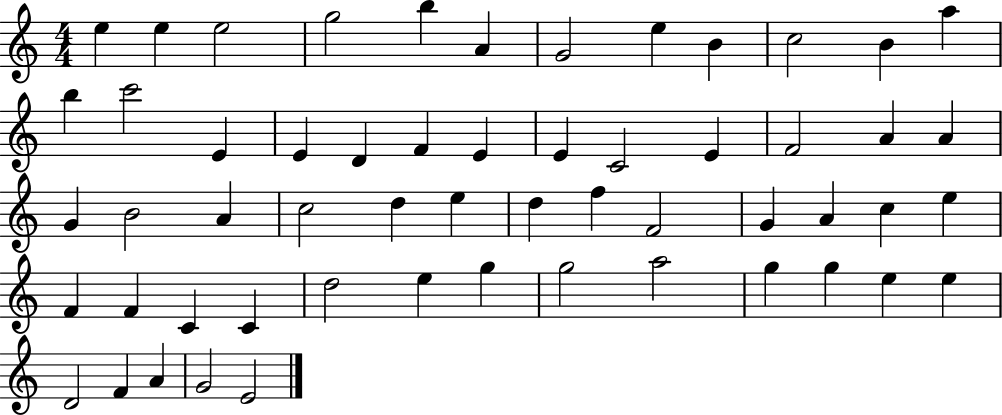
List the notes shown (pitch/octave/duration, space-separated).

E5/q E5/q E5/h G5/h B5/q A4/q G4/h E5/q B4/q C5/h B4/q A5/q B5/q C6/h E4/q E4/q D4/q F4/q E4/q E4/q C4/h E4/q F4/h A4/q A4/q G4/q B4/h A4/q C5/h D5/q E5/q D5/q F5/q F4/h G4/q A4/q C5/q E5/q F4/q F4/q C4/q C4/q D5/h E5/q G5/q G5/h A5/h G5/q G5/q E5/q E5/q D4/h F4/q A4/q G4/h E4/h